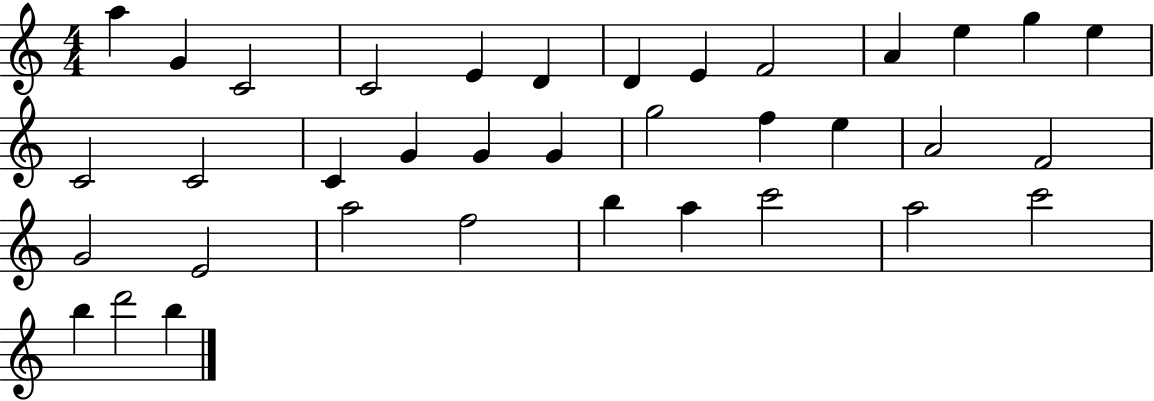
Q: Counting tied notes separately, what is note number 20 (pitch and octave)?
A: G5